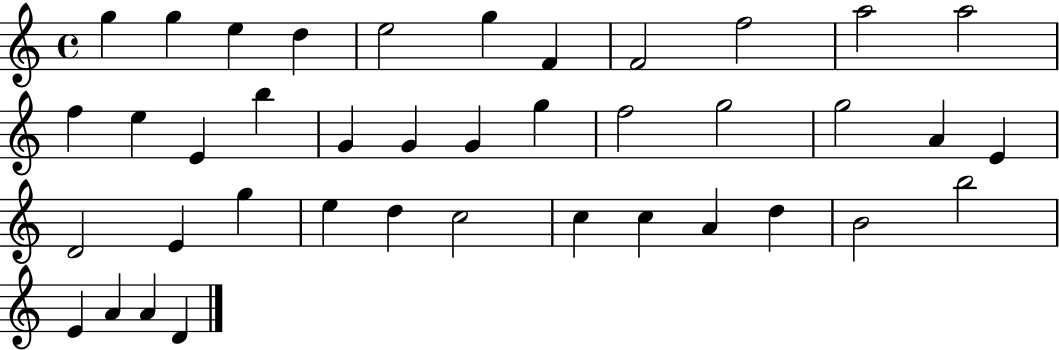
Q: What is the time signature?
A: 4/4